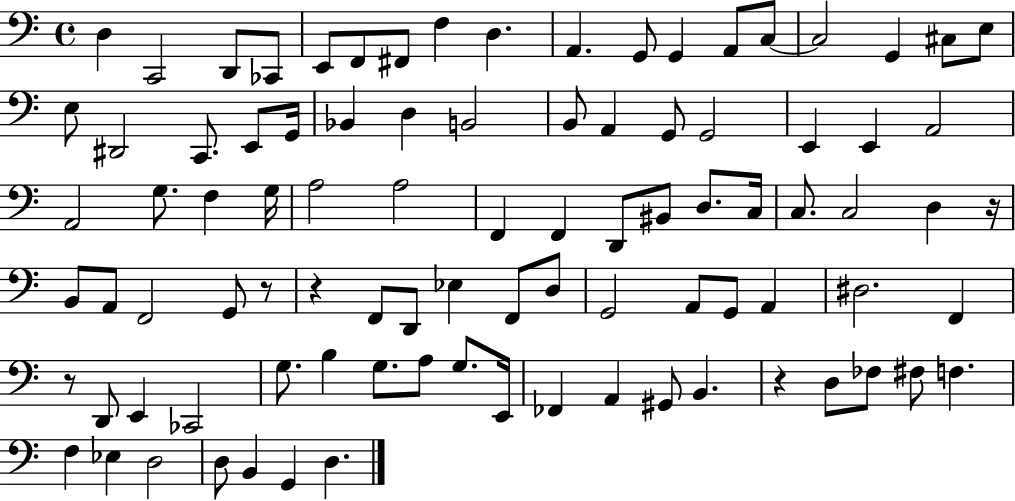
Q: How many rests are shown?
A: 5